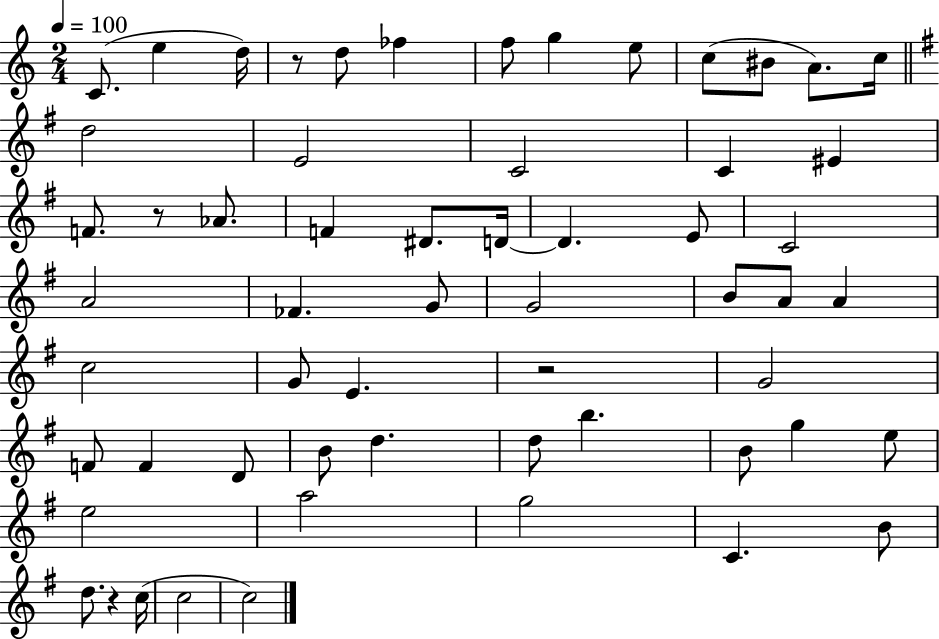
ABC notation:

X:1
T:
M:2/4
L:1/8
Q:1/4=100
K:C
(C3/2 e2 d/2) | z d _f2 | f g2 e | (c ^B A3/2) c/2 ||
K:G
d4 | E4 | C4 | C2 ^E2 |
=F3/2 z _A3/2 | =F2 ^D3/2 =D/2- | D3 E | C4 |
A4 | _F3 G | G4 | B A A2 |
c4 | G E3 | z4 | G4 |
=F =F2 D | B d3 | d b3 | B g2 e |
e4 | a4 | g4 | C3 B |
d3/2 z2 (c/2 | c4 | c4) |]